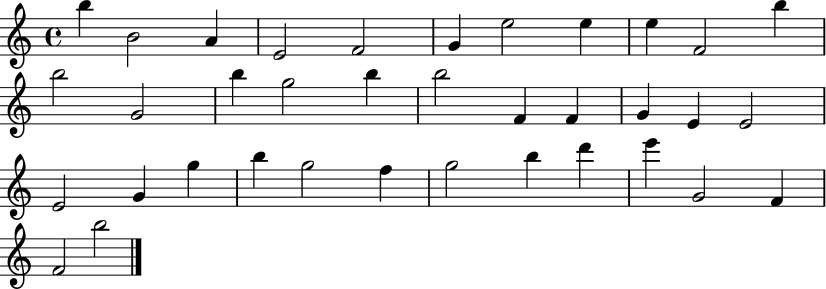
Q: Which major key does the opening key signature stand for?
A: C major